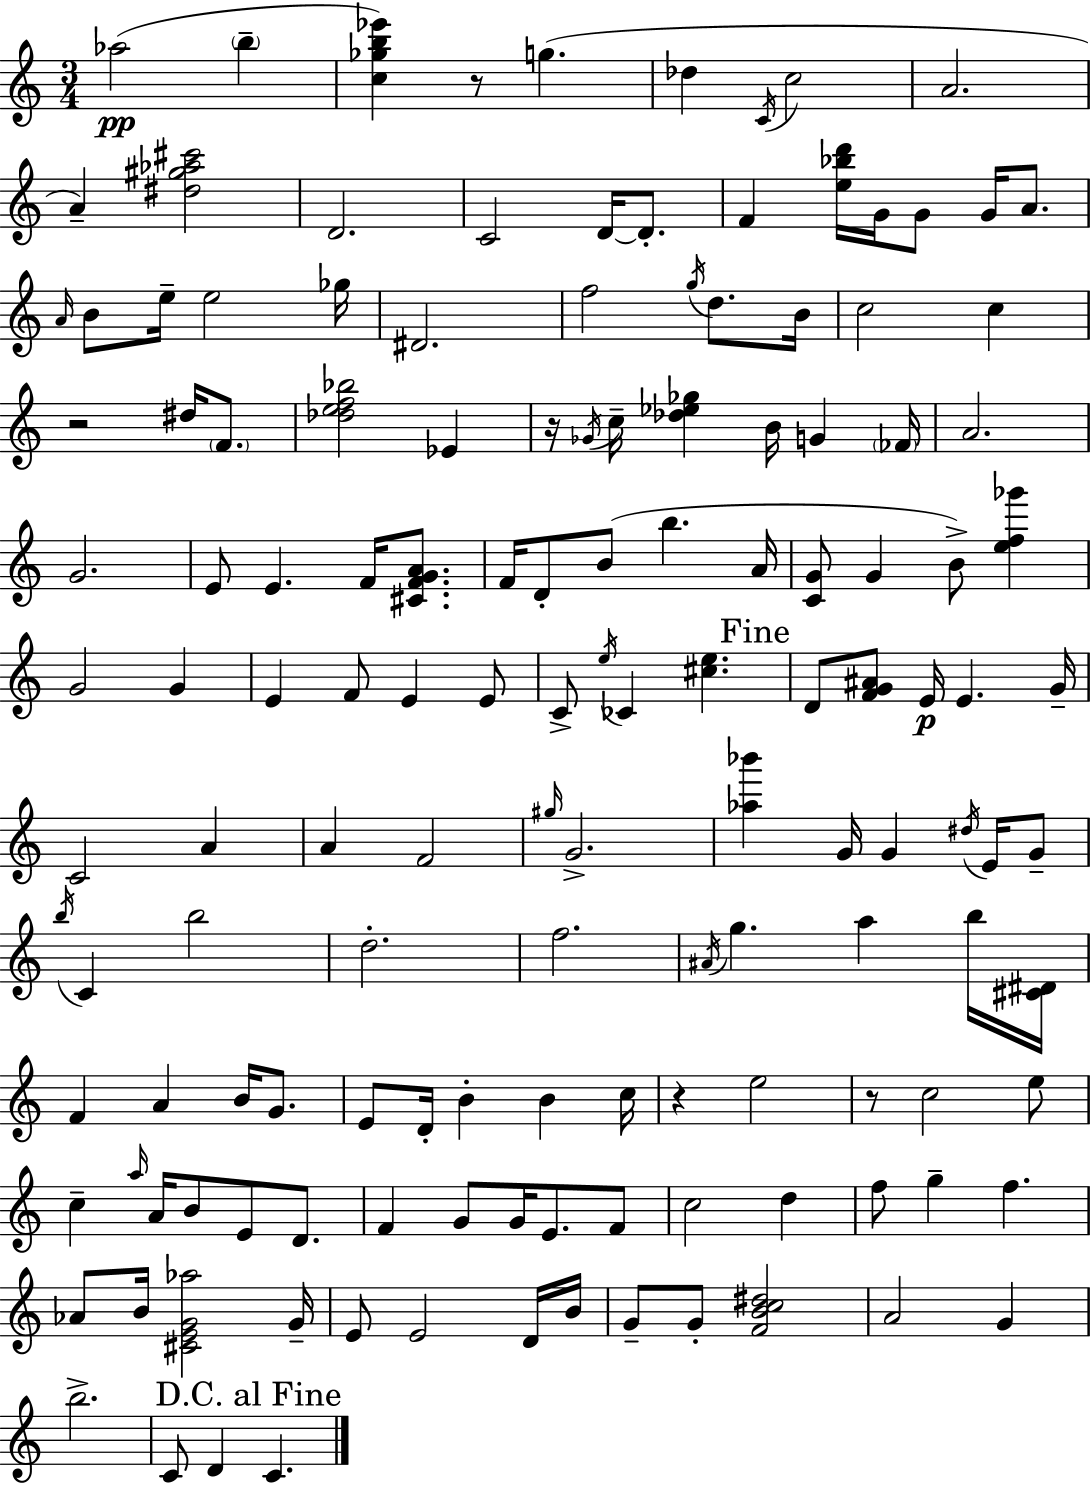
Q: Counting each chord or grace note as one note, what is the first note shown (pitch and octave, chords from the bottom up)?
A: Ab5